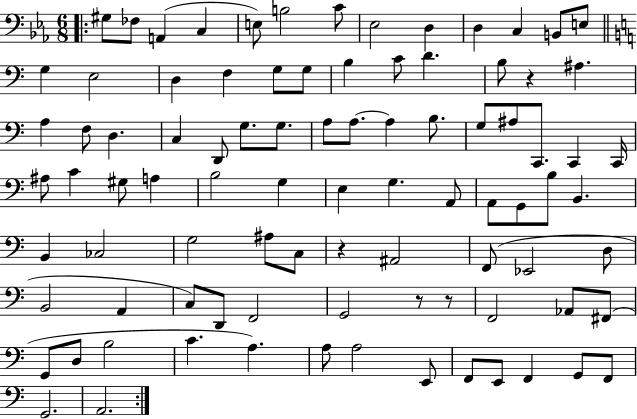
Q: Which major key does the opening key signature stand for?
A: Eb major